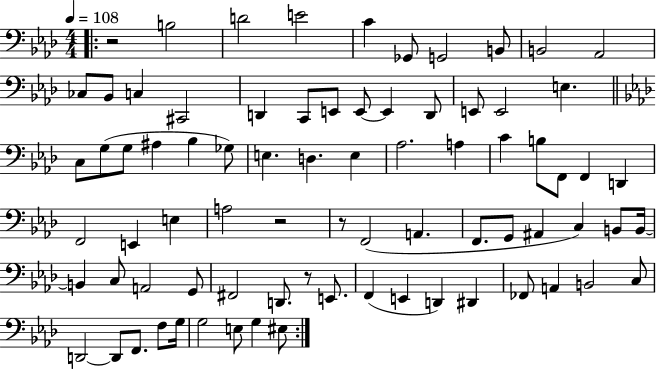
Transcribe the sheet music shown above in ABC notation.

X:1
T:
M:4/4
L:1/8
Q:1/4=108
K:Ab clef=bass
|: z4 =B,4 | =D4 =E4 | C2 _G,, =G,,4 =B,, | =B,,4 A,,4 |
_C, B,, =C,2 ^C,,4 | =D,,2 C,, =E,, =E,,- =E,,2 =D,, | =E,, =E,,4 =E,3 ||
K:Ab clef=bass
C, (G, G, ^A,2 B,2 _G,) | =E,3 =D,3 =E,2 | A,6 =A,2 | C2 =B, F,, F,,2 =D,,2 |
F,,4 =E,,2 =E,2 | =A,4 z4 | z (F,,4 =A,,3 | F,,3/2 G,, ^A,,2 C,2) =B,, =B,,/2- |
=B,,2 C, =A,,4 G,, | ^F,,4 =D,,3/2 z =E,,3/2 | (F,,2 =E,,2 =D,,2) ^D,,2 | _F,, =A,,2 =B,,4 C, |
=D,,4- =D,, F,,3/2 F, G,/2 | G,4 =E, G,2 ^E, :|